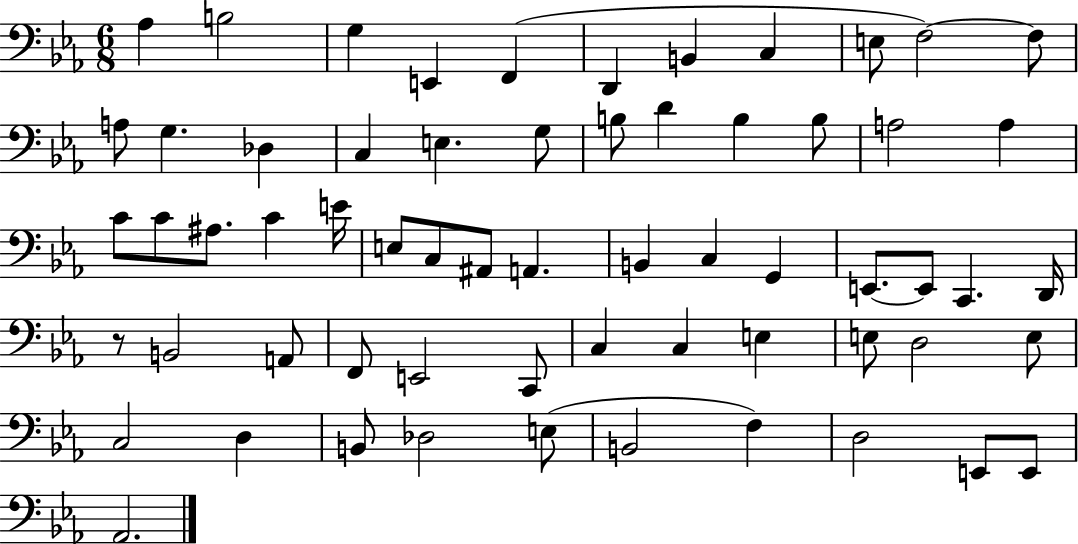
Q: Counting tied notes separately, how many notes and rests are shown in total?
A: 62